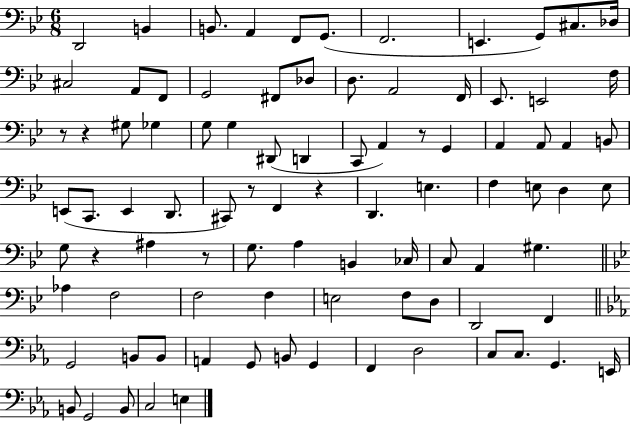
X:1
T:
M:6/8
L:1/8
K:Bb clef=bass
D,,4 =B,,2 | =B,,3/2 A,,2 F,, (G,,3/2 | F,,6 | =E,,3 G,,) ^C,3/2 _D,/2 |
^C,4 A,, F,, | G,,4 ^F,, _D, | D,3/2 A,,4 F,,/2 | E,,3/2 =E,,4 F,/2 |
z z2 ^G, _G,2 | G, G,2 (^D,, =D,,2 | C,, A,,2) z G,,2 | A,,2 A,, A,,2 =B,, |
(=E,, C,,3/2 =E,,2 D,,3/2 | ^C,,) z F,,2 z2 | D,,3 =E,3 | F,2 =E, D,2 =E, |
G, z2 ^A,2 z | G,3/2 A,2 =B,,2 _C,/2 | C, A,,2 ^G,3 ||
K:Gm clef=bass
_A,2 F,4 | F,4 F,2 | =E,4 F, D, | D,,4 F,,2 ||
K:Eb clef=bass
G,,4 =B,, =B,, | =A,,2 G,, =B,, G,,2 | F,,2 D,4 | C, C,3/2 G,,3 =E,,/2 |
=B,, G,,4 =B,, | C,4 =E,2 |]